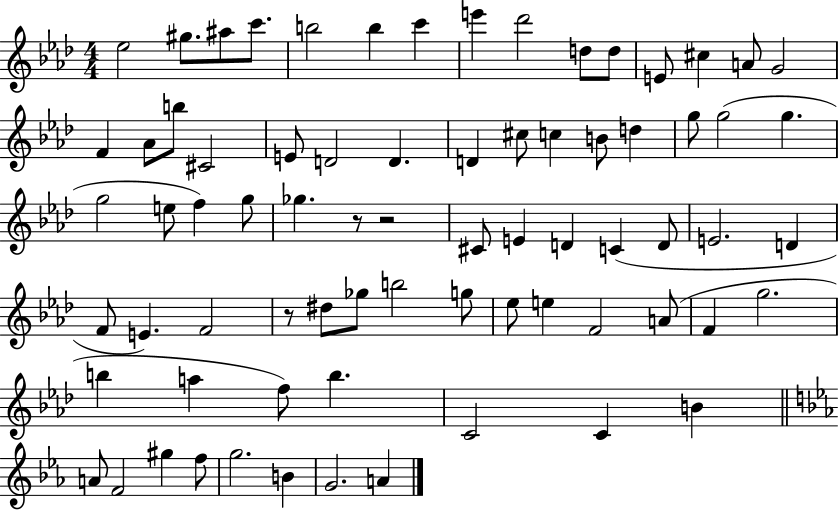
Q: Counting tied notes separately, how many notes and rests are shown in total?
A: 73